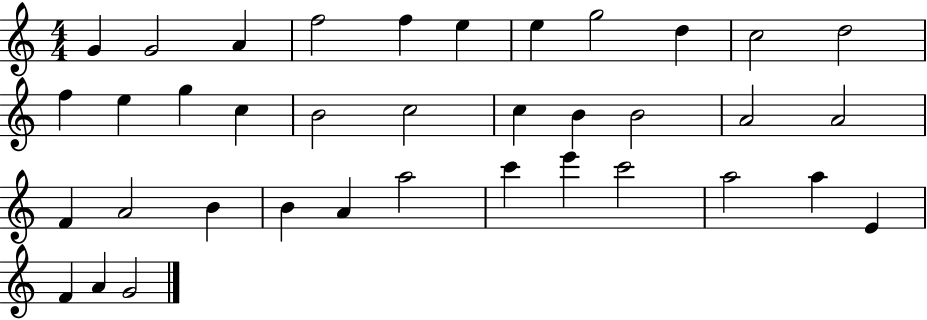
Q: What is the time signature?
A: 4/4